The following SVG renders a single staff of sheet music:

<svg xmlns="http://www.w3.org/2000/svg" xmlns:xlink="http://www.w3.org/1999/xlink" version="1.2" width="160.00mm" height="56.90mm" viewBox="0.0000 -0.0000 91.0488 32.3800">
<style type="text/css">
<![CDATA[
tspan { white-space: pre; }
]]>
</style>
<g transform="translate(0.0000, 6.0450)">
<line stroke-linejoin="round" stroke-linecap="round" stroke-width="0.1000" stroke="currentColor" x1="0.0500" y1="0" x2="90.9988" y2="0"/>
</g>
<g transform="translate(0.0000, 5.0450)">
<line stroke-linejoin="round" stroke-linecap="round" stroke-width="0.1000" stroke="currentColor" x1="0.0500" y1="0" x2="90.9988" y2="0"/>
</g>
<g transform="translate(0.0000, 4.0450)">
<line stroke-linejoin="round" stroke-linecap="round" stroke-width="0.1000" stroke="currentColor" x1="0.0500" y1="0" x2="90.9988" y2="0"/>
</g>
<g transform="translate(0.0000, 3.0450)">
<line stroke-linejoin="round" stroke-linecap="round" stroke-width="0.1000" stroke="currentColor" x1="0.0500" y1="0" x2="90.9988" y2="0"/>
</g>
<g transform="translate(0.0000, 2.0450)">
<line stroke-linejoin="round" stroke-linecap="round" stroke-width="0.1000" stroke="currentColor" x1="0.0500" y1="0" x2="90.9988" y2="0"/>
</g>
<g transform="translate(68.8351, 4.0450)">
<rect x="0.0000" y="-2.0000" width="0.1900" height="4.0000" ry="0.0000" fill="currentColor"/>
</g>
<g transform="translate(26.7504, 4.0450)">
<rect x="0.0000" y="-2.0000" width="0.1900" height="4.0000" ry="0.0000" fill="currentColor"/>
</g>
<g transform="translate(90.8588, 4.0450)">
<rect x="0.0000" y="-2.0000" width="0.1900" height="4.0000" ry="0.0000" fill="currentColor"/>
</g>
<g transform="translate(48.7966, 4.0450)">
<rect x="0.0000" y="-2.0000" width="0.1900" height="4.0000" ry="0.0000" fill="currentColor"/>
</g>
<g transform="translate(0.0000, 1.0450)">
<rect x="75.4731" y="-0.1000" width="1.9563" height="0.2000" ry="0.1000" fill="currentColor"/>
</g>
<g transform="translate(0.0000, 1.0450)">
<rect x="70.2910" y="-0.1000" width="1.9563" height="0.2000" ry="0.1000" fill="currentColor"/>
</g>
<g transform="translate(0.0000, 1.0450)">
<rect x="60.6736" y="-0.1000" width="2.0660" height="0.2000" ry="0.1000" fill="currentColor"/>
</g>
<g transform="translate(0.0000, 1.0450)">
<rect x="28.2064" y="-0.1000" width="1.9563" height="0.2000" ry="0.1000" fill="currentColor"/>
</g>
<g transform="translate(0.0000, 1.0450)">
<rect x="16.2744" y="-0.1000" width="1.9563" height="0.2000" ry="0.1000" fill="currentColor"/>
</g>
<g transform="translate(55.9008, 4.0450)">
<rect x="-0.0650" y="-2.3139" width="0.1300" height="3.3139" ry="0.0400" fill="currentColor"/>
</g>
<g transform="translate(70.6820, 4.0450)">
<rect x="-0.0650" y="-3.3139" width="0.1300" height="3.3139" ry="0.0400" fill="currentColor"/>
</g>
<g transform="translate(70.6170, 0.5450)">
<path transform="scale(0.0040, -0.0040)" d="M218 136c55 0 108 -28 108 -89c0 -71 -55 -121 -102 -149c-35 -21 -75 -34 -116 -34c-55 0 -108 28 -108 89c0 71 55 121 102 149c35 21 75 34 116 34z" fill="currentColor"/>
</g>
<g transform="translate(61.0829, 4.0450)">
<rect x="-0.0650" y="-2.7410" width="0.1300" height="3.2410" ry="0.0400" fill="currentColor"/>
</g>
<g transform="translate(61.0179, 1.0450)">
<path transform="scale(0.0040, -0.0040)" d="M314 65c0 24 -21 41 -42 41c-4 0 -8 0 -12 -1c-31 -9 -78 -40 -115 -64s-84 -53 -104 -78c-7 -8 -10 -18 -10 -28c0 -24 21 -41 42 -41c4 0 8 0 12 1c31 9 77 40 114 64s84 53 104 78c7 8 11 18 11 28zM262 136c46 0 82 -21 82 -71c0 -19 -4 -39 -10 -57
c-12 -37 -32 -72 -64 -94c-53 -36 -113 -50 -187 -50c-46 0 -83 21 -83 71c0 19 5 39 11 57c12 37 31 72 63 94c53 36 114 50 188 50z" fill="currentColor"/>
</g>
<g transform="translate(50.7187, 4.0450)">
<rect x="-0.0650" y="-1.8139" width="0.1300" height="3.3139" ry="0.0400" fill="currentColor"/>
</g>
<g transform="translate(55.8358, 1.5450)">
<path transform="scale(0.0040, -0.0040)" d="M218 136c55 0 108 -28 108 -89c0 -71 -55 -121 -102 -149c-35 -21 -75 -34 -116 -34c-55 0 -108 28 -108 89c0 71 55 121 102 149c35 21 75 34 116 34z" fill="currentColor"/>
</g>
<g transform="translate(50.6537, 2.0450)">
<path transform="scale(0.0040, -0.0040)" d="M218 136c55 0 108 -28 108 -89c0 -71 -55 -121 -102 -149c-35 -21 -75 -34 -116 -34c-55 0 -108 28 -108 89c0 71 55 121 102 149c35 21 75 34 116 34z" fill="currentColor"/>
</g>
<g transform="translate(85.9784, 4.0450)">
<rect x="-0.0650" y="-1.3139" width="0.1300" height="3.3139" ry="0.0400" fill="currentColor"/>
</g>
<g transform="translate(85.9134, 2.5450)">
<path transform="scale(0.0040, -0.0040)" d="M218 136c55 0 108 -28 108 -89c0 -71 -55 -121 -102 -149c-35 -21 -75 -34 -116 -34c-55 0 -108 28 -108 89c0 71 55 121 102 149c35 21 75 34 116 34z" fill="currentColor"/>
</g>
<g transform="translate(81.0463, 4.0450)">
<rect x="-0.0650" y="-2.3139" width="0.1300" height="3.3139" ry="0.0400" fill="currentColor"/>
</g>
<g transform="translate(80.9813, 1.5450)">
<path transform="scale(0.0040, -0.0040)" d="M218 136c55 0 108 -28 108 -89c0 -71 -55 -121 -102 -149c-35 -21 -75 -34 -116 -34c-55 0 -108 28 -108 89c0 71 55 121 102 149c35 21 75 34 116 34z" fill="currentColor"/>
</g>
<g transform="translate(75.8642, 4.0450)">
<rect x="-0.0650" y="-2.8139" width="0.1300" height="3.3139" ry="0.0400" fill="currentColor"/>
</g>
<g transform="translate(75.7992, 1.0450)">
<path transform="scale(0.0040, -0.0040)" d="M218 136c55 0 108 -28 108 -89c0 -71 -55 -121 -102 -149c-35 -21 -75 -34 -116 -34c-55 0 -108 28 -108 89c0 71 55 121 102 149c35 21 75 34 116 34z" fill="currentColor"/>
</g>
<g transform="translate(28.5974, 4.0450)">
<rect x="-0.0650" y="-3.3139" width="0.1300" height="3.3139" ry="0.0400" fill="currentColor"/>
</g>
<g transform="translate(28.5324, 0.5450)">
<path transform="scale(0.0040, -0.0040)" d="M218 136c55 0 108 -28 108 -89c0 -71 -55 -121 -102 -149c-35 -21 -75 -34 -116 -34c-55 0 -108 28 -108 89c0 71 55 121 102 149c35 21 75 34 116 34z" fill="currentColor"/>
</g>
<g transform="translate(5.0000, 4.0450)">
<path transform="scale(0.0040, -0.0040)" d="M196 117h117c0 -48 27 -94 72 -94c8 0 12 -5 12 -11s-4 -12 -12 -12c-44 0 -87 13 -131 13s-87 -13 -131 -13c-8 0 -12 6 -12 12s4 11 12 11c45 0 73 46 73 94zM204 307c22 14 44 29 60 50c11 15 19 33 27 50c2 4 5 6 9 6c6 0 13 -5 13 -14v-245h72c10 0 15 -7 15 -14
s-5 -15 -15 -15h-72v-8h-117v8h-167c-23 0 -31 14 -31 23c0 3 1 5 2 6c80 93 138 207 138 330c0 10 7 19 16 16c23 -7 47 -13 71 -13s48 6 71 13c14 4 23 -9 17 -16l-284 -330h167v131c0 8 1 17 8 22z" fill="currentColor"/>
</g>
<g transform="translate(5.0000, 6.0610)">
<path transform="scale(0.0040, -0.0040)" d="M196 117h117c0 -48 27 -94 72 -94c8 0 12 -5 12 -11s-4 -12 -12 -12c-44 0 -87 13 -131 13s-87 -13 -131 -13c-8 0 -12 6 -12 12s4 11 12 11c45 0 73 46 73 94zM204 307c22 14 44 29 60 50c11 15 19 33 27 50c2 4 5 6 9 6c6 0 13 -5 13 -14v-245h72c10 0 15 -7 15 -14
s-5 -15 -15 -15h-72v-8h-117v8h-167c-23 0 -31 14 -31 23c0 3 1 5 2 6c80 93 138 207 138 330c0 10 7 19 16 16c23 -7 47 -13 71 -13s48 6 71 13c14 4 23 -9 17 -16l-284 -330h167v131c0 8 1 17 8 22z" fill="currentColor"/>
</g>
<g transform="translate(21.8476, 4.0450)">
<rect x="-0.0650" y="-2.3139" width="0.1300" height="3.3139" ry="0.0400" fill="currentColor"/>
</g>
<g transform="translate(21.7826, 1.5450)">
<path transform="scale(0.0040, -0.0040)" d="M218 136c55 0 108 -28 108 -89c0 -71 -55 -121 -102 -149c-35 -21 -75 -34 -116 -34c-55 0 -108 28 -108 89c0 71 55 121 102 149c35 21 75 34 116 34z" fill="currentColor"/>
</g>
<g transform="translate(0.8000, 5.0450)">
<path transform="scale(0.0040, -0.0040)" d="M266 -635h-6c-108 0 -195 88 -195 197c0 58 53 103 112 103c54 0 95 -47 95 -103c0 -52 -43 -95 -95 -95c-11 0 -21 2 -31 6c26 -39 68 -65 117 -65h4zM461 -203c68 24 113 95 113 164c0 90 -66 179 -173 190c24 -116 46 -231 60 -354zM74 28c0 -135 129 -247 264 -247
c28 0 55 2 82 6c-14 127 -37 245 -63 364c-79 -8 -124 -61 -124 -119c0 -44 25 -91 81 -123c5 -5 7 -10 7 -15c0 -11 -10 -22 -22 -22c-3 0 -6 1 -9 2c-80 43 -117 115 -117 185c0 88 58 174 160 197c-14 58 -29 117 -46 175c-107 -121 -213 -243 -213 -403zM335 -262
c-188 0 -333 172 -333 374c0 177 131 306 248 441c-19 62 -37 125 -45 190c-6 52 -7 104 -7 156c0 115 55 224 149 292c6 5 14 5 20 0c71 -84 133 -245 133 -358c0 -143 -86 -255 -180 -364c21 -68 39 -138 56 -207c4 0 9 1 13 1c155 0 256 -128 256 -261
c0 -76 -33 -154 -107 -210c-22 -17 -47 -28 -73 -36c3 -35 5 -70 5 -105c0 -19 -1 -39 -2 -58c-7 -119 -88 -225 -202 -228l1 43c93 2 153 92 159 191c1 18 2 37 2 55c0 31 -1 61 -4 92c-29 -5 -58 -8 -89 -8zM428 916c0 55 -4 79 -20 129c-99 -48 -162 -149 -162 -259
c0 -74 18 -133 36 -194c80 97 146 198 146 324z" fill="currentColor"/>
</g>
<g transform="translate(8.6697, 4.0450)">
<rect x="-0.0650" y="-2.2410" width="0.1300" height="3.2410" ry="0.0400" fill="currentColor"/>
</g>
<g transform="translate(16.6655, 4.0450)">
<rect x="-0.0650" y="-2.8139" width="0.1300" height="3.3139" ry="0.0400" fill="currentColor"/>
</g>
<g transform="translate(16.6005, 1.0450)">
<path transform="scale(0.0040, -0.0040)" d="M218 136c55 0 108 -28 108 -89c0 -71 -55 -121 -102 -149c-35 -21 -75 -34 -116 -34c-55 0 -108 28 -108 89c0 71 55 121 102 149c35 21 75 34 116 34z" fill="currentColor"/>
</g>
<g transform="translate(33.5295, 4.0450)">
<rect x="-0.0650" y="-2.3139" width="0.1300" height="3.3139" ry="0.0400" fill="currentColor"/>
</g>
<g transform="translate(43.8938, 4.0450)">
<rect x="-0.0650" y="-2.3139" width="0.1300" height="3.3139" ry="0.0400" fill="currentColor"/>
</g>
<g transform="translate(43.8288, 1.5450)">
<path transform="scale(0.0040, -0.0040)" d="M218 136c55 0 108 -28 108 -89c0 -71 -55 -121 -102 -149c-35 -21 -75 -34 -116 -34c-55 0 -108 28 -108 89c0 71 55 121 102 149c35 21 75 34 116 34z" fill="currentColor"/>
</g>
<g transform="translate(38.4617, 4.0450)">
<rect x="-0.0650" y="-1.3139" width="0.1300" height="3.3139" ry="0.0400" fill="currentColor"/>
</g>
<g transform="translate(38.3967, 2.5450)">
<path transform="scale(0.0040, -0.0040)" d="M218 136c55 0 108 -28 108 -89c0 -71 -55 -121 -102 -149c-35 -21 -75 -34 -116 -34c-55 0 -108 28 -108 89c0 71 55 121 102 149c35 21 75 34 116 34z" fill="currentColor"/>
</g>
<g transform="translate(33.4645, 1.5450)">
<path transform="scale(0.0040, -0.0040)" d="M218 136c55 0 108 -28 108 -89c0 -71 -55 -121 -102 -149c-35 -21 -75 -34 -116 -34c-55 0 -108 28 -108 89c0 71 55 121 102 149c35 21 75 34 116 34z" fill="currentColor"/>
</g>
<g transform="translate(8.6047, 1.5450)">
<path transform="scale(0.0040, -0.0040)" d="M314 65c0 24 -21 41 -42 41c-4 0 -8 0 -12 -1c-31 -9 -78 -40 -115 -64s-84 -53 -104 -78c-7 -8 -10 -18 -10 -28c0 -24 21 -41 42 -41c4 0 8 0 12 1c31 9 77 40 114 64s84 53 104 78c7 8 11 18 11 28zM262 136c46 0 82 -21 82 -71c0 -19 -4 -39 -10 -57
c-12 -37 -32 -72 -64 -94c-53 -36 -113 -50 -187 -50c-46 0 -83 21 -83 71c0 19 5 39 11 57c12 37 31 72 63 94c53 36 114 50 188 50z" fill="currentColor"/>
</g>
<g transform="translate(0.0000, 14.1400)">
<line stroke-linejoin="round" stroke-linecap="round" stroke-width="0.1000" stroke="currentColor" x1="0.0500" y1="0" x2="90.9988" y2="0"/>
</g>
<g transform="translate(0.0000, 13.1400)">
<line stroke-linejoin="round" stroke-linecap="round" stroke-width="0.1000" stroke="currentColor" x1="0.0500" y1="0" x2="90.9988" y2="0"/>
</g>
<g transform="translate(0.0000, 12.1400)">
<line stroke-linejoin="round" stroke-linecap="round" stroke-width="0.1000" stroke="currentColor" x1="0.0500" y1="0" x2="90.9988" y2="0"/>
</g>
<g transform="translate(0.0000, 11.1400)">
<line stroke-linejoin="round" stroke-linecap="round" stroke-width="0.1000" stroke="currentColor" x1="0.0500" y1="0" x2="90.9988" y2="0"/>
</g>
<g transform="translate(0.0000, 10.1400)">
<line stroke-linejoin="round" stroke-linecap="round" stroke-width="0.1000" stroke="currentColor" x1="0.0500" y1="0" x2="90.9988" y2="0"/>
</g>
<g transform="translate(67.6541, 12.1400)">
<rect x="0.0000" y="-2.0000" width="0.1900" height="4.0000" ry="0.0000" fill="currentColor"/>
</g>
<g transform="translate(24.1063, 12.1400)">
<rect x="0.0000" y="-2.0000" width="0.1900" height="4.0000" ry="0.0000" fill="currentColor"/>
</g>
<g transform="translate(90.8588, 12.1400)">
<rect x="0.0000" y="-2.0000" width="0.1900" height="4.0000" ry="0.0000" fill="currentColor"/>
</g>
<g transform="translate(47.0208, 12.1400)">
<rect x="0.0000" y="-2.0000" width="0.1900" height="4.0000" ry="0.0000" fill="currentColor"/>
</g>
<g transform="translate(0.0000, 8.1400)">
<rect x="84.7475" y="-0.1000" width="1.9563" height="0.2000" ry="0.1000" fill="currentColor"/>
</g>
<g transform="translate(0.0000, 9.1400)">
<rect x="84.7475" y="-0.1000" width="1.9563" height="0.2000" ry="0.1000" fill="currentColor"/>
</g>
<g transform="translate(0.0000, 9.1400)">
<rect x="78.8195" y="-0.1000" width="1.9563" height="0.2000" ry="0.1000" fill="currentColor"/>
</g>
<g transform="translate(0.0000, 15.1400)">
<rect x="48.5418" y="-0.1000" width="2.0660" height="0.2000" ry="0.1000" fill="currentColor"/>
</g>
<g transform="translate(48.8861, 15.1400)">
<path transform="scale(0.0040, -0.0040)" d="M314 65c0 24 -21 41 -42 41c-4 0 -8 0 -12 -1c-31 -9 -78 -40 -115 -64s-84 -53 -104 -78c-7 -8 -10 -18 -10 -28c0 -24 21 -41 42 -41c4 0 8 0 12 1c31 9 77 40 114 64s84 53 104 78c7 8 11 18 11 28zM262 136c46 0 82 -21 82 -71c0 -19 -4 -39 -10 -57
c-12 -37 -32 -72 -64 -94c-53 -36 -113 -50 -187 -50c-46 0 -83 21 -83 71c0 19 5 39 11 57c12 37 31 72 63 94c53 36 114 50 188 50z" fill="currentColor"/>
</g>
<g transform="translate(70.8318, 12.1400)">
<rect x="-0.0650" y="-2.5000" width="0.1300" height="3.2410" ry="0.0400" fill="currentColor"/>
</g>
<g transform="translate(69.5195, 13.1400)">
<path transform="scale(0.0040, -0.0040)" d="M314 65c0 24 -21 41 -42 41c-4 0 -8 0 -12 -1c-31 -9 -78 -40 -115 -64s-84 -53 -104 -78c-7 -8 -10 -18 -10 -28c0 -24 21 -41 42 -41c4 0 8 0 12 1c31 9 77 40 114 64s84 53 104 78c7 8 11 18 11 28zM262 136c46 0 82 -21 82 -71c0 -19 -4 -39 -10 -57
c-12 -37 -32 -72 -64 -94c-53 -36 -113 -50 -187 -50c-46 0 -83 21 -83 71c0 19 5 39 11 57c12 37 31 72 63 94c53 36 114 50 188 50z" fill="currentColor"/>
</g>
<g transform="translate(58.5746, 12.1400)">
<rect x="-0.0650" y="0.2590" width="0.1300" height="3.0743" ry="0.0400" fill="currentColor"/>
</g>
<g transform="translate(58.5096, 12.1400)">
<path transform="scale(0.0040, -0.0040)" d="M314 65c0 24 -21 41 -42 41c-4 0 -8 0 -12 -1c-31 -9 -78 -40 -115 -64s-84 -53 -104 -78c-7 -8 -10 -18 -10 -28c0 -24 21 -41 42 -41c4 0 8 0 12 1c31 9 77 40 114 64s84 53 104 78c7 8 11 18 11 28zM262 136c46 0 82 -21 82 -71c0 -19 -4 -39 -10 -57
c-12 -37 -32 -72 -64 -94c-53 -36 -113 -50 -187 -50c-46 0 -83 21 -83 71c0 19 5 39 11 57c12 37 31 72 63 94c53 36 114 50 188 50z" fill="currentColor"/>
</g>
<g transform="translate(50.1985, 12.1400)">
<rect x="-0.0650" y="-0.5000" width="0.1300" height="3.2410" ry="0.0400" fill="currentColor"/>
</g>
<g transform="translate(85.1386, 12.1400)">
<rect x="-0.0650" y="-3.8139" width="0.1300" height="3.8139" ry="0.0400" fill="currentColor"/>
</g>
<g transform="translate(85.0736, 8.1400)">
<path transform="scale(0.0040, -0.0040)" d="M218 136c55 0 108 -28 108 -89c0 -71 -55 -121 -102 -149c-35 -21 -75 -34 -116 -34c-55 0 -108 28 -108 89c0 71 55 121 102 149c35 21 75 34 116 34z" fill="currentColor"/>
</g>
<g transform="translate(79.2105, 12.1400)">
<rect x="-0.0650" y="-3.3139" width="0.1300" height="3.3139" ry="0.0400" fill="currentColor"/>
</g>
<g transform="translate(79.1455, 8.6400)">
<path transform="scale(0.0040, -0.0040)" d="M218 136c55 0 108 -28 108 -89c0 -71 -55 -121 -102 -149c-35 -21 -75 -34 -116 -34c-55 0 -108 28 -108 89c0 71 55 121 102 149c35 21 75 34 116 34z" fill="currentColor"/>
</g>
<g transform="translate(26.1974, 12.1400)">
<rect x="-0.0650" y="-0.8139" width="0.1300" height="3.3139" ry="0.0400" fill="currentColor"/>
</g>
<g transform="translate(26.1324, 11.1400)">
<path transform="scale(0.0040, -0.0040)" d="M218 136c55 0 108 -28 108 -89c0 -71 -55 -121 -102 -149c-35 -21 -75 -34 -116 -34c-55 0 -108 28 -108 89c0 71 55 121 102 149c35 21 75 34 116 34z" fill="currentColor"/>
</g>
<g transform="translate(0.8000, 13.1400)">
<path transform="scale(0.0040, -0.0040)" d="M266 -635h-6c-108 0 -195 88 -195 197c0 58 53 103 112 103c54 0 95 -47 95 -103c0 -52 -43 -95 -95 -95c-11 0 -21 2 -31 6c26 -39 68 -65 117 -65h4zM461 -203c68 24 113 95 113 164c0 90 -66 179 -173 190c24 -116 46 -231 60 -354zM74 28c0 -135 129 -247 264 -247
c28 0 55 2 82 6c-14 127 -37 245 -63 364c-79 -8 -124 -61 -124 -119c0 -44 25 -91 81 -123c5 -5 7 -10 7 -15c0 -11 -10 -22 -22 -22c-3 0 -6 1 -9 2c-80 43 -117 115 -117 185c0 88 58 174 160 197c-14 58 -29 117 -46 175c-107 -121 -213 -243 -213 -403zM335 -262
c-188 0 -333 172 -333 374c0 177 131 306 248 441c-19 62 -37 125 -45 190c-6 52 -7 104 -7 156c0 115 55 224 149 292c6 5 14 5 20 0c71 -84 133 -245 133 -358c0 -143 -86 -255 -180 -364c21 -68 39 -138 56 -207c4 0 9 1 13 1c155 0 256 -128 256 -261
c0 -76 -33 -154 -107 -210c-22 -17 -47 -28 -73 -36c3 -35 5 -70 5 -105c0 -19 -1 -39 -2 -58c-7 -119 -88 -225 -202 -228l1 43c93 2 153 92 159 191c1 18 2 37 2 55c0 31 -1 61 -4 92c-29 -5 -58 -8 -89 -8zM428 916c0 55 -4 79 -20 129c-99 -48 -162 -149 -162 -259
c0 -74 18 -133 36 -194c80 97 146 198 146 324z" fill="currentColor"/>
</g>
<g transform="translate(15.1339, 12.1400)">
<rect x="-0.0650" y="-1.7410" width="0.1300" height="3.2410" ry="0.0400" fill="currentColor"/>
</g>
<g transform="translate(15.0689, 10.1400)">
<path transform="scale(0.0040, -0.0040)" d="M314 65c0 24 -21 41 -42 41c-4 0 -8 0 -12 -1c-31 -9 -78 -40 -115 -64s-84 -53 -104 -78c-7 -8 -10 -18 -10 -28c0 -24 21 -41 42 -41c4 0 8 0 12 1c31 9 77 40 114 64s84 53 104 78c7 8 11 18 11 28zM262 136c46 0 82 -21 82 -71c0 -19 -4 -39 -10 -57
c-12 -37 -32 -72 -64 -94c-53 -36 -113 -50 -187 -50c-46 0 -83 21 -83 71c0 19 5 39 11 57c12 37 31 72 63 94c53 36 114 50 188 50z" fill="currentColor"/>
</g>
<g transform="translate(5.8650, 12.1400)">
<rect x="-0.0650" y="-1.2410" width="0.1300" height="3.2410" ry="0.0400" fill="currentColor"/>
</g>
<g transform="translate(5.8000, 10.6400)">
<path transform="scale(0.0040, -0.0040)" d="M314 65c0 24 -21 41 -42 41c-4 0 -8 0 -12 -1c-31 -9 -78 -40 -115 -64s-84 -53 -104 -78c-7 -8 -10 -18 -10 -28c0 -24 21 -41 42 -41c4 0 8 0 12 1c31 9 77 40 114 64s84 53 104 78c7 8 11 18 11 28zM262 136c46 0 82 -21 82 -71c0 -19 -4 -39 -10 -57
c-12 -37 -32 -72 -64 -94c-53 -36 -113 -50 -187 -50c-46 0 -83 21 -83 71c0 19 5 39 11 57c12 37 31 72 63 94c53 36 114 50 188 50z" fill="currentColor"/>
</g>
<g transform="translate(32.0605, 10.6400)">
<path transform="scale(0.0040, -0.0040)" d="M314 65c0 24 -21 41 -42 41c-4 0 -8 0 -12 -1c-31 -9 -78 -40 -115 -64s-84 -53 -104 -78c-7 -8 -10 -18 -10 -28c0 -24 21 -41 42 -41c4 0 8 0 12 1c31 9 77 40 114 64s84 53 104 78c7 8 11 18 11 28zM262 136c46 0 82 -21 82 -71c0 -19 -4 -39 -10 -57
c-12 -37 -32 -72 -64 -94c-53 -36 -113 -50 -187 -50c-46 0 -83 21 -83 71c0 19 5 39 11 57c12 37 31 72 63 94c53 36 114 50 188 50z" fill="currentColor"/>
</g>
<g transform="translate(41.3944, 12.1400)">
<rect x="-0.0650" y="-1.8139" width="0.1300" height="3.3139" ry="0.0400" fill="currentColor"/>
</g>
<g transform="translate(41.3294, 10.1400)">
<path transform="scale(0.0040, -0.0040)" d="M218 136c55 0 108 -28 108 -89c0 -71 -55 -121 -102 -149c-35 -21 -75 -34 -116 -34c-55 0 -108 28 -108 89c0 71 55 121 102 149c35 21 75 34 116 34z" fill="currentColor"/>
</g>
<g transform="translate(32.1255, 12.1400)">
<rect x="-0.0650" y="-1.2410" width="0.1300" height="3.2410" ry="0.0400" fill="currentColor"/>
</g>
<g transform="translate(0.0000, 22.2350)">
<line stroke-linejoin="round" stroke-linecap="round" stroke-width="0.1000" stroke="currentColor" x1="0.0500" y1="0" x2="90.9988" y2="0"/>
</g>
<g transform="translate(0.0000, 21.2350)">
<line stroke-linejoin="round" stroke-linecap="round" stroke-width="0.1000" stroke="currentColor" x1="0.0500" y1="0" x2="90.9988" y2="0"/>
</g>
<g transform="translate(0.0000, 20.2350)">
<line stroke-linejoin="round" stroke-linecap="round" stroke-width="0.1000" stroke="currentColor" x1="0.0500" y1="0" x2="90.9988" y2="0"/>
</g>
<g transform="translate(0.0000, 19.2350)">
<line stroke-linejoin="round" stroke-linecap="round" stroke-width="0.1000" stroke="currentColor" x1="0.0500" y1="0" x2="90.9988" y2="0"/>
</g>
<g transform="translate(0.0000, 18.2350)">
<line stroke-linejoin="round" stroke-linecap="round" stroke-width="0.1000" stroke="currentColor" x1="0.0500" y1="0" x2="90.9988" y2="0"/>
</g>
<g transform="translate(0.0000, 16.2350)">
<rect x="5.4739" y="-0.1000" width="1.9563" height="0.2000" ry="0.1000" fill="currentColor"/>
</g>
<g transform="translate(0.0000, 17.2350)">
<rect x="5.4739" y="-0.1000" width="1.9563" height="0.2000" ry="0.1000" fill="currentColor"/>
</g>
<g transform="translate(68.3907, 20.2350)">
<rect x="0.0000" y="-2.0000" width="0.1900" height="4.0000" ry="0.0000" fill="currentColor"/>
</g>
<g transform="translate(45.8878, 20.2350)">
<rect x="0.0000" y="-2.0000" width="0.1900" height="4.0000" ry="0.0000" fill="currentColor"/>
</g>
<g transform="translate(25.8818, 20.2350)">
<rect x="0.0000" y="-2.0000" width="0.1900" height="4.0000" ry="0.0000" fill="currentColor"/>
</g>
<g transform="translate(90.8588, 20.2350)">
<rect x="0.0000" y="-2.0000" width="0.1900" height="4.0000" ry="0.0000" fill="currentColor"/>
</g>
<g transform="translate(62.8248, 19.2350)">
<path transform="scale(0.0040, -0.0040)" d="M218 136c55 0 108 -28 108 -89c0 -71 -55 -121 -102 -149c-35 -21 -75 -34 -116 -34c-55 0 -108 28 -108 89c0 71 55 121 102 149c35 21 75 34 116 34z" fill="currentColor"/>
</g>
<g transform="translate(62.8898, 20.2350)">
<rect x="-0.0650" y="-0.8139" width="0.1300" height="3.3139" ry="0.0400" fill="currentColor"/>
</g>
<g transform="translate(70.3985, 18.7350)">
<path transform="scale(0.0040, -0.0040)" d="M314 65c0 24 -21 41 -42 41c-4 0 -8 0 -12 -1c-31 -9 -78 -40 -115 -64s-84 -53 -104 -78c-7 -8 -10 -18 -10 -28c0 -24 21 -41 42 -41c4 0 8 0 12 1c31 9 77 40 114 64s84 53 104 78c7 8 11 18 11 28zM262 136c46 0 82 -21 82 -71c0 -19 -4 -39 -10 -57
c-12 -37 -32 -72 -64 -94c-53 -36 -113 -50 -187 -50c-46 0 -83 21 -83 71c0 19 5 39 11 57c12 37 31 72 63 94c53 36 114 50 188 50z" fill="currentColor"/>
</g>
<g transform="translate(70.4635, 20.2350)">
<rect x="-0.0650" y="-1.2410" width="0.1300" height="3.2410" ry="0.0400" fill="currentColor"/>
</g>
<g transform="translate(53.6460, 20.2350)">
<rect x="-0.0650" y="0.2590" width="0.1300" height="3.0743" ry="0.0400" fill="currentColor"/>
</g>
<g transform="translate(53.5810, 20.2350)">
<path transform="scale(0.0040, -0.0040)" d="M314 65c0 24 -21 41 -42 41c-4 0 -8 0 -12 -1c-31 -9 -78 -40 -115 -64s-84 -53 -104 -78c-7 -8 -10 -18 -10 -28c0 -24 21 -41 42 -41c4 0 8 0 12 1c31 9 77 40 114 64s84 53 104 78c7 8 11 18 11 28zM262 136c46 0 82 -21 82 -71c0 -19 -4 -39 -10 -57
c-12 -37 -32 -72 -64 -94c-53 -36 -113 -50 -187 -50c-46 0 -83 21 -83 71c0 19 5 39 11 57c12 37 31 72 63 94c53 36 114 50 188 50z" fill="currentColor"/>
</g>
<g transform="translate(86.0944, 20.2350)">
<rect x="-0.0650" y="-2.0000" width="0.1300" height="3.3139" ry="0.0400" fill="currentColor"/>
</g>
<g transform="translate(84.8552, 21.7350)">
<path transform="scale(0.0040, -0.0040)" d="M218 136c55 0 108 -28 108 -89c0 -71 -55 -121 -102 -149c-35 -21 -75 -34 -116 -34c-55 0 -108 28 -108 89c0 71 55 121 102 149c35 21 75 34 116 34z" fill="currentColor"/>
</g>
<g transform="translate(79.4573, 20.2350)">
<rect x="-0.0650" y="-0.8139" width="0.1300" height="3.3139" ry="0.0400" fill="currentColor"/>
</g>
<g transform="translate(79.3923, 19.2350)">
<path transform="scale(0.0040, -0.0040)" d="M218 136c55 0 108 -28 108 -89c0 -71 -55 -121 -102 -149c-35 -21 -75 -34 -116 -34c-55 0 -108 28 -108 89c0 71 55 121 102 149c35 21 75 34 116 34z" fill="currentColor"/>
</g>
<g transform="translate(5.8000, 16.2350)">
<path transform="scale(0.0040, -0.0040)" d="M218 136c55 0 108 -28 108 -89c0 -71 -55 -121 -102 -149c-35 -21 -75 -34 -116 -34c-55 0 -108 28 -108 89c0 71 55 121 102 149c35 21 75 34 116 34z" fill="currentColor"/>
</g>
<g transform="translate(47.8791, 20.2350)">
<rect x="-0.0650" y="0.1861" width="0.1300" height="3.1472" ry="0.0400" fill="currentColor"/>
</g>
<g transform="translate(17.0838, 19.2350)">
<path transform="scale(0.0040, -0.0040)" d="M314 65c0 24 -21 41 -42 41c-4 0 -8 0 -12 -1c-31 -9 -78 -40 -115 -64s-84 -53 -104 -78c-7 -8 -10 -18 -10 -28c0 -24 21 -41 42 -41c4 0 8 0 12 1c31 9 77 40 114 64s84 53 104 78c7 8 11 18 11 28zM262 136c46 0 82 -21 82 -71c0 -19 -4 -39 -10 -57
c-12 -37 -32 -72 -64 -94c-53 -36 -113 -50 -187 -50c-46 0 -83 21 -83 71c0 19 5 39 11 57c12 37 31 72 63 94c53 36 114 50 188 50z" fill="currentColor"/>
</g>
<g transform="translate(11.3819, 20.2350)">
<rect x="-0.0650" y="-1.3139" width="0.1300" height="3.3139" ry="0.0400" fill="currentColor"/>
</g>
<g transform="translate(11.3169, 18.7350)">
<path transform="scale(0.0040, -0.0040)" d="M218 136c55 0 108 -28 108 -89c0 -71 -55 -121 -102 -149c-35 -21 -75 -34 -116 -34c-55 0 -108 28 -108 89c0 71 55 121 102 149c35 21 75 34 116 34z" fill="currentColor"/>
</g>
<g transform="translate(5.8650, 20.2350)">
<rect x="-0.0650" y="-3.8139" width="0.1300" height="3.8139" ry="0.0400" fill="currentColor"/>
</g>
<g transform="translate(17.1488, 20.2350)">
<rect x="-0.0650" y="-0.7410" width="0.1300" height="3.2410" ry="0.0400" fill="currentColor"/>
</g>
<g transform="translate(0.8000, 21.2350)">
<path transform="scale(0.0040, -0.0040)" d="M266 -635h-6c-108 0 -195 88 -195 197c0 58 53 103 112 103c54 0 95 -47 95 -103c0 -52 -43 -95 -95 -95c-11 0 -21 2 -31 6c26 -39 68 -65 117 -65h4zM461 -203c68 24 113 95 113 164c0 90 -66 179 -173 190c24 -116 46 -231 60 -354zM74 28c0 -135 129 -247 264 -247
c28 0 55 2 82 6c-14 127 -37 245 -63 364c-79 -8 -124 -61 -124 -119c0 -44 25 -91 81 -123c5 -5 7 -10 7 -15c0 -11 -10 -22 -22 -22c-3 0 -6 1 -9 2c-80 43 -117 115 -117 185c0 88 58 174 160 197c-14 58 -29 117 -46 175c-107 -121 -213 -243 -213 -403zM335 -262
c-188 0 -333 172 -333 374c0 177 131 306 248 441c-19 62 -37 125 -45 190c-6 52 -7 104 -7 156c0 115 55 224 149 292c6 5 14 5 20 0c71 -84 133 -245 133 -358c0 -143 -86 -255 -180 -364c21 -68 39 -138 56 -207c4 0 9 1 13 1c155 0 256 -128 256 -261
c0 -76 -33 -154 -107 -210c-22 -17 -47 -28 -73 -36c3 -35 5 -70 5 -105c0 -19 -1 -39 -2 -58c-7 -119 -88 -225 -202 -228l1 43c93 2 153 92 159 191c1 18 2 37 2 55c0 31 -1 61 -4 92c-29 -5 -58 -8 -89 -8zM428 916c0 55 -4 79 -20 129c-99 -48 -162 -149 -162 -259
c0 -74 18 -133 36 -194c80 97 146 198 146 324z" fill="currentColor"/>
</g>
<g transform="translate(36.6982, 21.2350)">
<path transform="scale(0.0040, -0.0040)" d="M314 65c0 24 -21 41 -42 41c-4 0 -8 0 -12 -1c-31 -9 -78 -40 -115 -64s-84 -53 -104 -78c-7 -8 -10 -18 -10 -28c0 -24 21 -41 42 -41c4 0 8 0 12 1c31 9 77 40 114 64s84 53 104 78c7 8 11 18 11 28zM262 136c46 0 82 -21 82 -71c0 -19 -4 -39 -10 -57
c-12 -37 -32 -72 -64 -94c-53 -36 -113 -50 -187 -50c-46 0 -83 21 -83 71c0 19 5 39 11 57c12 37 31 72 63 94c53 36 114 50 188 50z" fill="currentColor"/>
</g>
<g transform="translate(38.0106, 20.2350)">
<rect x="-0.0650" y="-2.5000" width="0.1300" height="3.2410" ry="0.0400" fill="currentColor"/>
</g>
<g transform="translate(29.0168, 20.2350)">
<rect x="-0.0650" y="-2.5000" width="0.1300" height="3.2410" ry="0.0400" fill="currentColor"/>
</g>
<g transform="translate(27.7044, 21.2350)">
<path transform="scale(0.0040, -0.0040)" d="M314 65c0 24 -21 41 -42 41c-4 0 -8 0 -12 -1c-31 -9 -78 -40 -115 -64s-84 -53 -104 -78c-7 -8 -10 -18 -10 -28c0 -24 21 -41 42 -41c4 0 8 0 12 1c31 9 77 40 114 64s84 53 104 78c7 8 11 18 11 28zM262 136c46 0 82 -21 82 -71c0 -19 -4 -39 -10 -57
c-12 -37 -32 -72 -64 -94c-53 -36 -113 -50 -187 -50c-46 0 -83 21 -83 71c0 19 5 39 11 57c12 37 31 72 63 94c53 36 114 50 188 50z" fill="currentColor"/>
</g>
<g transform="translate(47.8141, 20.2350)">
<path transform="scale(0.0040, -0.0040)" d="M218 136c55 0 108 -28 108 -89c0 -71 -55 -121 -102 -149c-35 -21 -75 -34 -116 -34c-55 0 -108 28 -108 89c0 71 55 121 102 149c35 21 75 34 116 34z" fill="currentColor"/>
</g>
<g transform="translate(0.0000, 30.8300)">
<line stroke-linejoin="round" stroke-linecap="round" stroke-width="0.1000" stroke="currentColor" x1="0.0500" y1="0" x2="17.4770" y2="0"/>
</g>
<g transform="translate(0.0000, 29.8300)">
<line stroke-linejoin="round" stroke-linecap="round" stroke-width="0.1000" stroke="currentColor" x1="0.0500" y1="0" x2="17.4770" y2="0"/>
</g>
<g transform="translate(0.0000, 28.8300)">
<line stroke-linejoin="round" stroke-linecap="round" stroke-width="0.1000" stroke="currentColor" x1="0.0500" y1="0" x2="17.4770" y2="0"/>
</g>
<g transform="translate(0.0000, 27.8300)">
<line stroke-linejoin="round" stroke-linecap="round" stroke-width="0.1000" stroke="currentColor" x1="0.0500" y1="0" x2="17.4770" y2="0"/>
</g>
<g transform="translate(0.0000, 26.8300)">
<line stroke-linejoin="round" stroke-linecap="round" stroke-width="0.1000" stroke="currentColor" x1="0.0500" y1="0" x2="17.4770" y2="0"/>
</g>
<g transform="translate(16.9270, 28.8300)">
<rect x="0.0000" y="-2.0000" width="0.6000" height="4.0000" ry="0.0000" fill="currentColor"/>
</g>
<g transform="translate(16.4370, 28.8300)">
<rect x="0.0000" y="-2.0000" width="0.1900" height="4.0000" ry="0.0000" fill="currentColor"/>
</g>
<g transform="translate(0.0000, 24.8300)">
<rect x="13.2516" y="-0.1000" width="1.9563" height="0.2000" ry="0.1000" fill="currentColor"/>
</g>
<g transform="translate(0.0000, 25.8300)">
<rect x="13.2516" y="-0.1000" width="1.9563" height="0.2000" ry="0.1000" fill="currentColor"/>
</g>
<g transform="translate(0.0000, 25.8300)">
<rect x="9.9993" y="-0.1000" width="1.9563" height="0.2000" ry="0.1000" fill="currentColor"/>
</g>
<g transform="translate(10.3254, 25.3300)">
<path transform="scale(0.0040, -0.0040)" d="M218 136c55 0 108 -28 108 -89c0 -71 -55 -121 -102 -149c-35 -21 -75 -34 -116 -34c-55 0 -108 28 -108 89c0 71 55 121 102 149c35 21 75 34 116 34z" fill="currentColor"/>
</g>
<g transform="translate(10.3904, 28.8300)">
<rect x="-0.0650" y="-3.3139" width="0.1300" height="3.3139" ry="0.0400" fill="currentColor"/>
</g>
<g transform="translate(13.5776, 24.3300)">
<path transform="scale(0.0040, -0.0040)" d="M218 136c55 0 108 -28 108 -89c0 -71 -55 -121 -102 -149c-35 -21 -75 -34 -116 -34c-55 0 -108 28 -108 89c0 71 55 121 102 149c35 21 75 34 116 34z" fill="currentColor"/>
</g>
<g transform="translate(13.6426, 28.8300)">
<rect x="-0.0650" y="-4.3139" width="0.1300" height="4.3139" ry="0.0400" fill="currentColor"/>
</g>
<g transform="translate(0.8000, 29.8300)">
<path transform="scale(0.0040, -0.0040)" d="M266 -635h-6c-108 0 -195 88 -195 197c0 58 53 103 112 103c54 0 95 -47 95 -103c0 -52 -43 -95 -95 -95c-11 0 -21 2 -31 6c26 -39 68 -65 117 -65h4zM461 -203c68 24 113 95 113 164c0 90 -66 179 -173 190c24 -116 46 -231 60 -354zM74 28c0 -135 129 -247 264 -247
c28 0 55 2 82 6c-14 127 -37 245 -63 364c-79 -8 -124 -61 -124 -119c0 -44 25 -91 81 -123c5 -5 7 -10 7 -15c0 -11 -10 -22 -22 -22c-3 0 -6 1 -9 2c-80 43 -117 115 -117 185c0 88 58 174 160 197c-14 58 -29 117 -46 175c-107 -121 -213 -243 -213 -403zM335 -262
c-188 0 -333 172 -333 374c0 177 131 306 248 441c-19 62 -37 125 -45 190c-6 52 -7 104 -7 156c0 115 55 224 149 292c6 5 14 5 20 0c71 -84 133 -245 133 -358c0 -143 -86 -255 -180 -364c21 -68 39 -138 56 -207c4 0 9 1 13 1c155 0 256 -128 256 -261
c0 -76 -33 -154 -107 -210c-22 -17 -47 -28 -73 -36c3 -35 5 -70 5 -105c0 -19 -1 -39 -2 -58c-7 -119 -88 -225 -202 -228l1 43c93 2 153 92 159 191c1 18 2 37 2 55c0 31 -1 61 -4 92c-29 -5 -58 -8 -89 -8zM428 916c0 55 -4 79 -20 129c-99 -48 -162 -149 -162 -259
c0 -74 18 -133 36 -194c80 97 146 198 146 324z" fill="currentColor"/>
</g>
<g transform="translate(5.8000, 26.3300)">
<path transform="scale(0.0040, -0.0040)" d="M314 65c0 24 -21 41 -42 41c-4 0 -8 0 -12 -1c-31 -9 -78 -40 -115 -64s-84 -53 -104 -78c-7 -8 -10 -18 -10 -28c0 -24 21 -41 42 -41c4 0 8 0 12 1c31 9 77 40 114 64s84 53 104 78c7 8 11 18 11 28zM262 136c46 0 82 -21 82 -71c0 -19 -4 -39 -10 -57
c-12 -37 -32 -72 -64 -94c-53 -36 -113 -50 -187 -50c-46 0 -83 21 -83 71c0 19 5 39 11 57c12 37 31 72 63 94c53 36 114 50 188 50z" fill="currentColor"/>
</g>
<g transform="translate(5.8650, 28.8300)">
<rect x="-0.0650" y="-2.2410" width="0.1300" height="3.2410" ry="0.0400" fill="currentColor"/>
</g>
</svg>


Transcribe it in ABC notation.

X:1
T:
M:4/4
L:1/8
K:C
g4 a2 g2 | b2 g2 e2 g2 | f2 g2 a4 | b2 a2 g2 e2 |
e4 f4 | d2 e4 f2 | C4 B4 | G4 b2 c'2 |
c'2 e2 d4 | G4 G4 | B2 B4 d2 | e4 d2 F2 |
g4 b2 d'2 |]